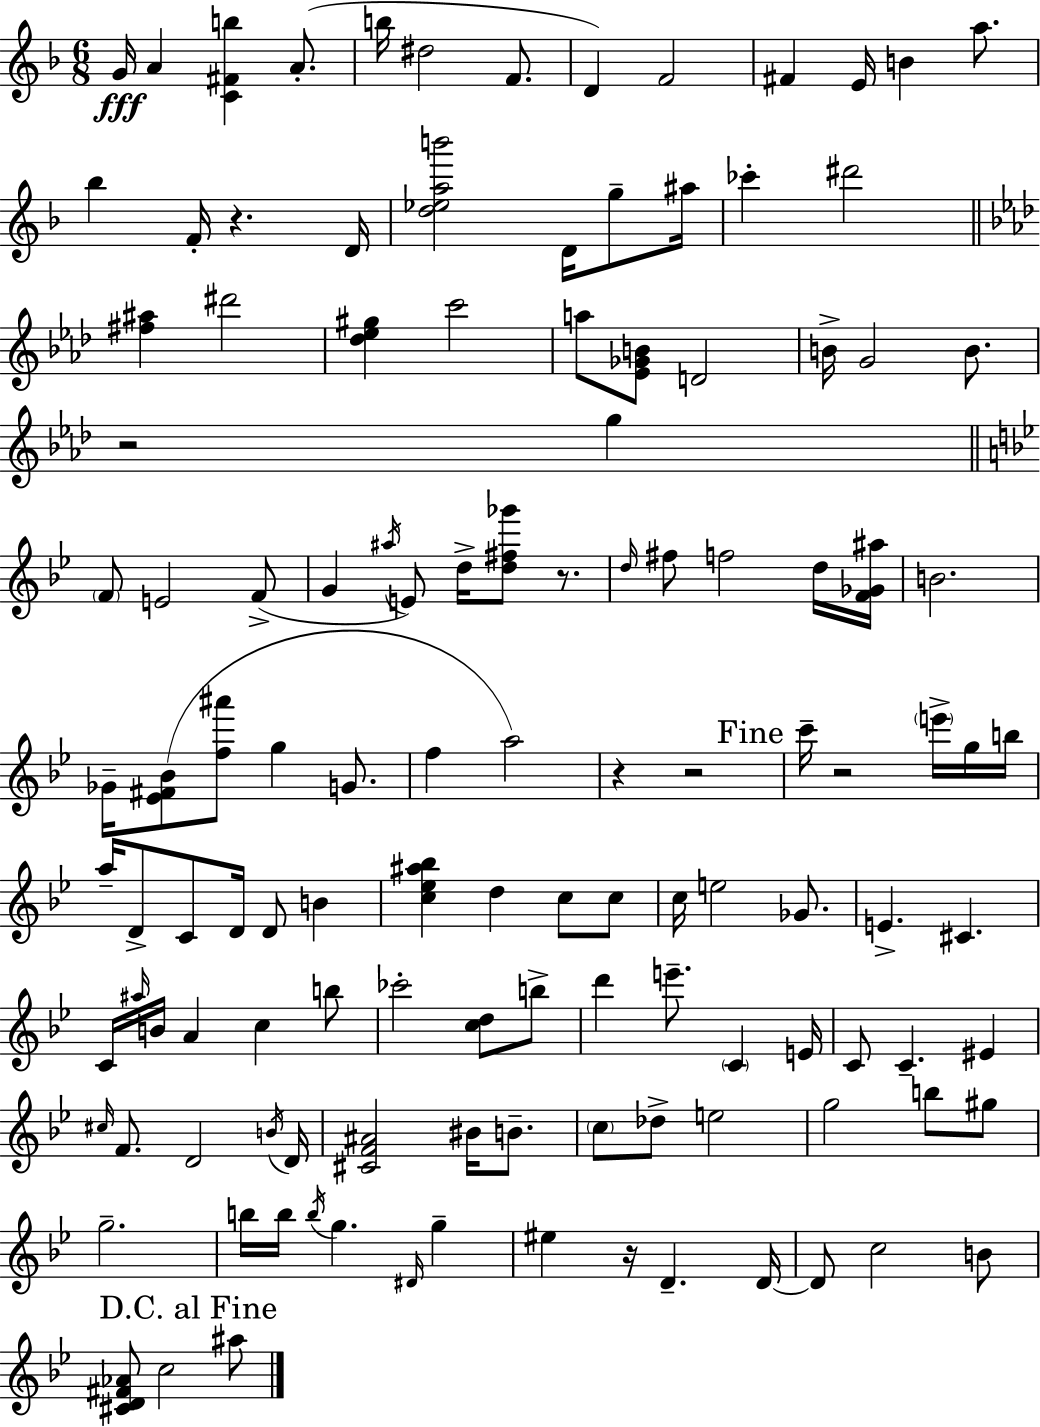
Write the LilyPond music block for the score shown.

{
  \clef treble
  \numericTimeSignature
  \time 6/8
  \key d \minor
  g'16\fff a'4 <c' fis' b''>4 a'8.-.( | b''16 dis''2 f'8. | d'4) f'2 | fis'4 e'16 b'4 a''8. | \break bes''4 f'16-. r4. d'16 | <d'' ees'' a'' b'''>2 d'16 g''8-- ais''16 | ces'''4-. dis'''2 | \bar "||" \break \key aes \major <fis'' ais''>4 dis'''2 | <des'' ees'' gis''>4 c'''2 | a''8 <ees' ges' b'>8 d'2 | b'16-> g'2 b'8. | \break r2 g''4 | \bar "||" \break \key bes \major \parenthesize f'8 e'2 f'8->( | g'4 \acciaccatura { ais''16 }) e'8 d''16-> <d'' fis'' ges'''>8 r8. | \grace { d''16 } fis''8 f''2 d''16 <f' ges' ais''>16 | b'2. | \break ges'16-- <ees' fis' bes'>8( <f'' ais'''>8 g''4 g'8. | f''4 a''2) | r4 r2 | \once \override Score.RehearsalMark.break-visibility = #begin-of-line-invisible \once \override Score.RehearsalMark.self-alignment-X = #RIGHT \mark "Fine" c'''16-- r2 \parenthesize e'''16-> g''16 b''16 | \break a''16-- d'8-> c'8 d'16 d'8 b'4 | <c'' ees'' ais'' bes''>4 d''4 c''8 c''8 | c''16 e''2 ges'8. | e'4.-> cis'4. | \break c'16 \grace { ais''16 } b'16 a'4 c''4 b''8 | ces'''2-. <c'' d''>8 b''8-> | d'''4 e'''8.-- \parenthesize c'4 e'16 | c'8 c'4.-- eis'4 | \break \grace { cis''16 } f'8. d'2 \acciaccatura { b'16 } d'16 | <cis' f' ais'>2 bis'16 b'8.-- | \parenthesize c''8 des''8-> e''2 | g''2 b''8 gis''8 | \break g''2.-- | b''16 b''16 \acciaccatura { b''16 } g''4. \grace { dis'16 } g''4-- | eis''4 r16 d'4.-- d'16~ | d'8 c''2 b'8 | \break <cis' d' fis' aes'>8 c''2 ais''8 | \once \override Score.RehearsalMark.break-visibility = #begin-of-line-invisible \once \override Score.RehearsalMark.self-alignment-X = #RIGHT \mark "D.C. al Fine" \bar "|."
}